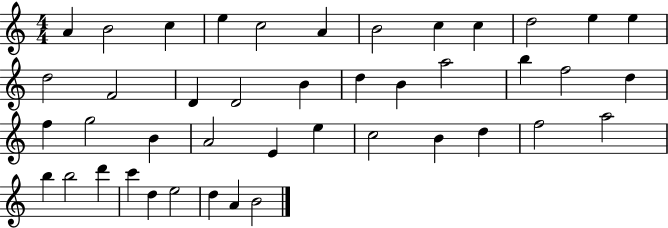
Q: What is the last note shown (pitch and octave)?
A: B4